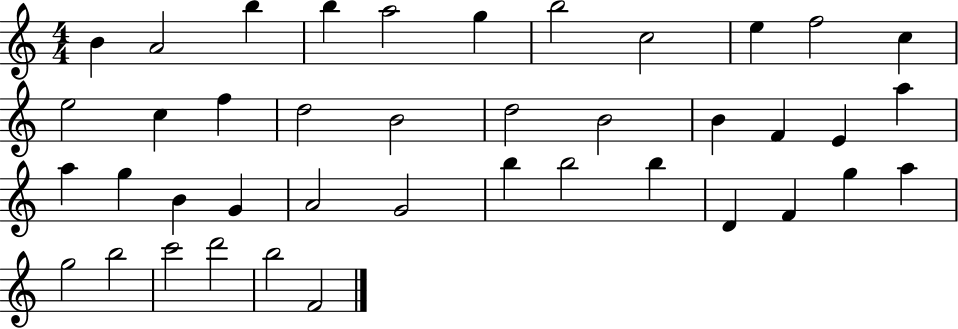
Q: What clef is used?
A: treble